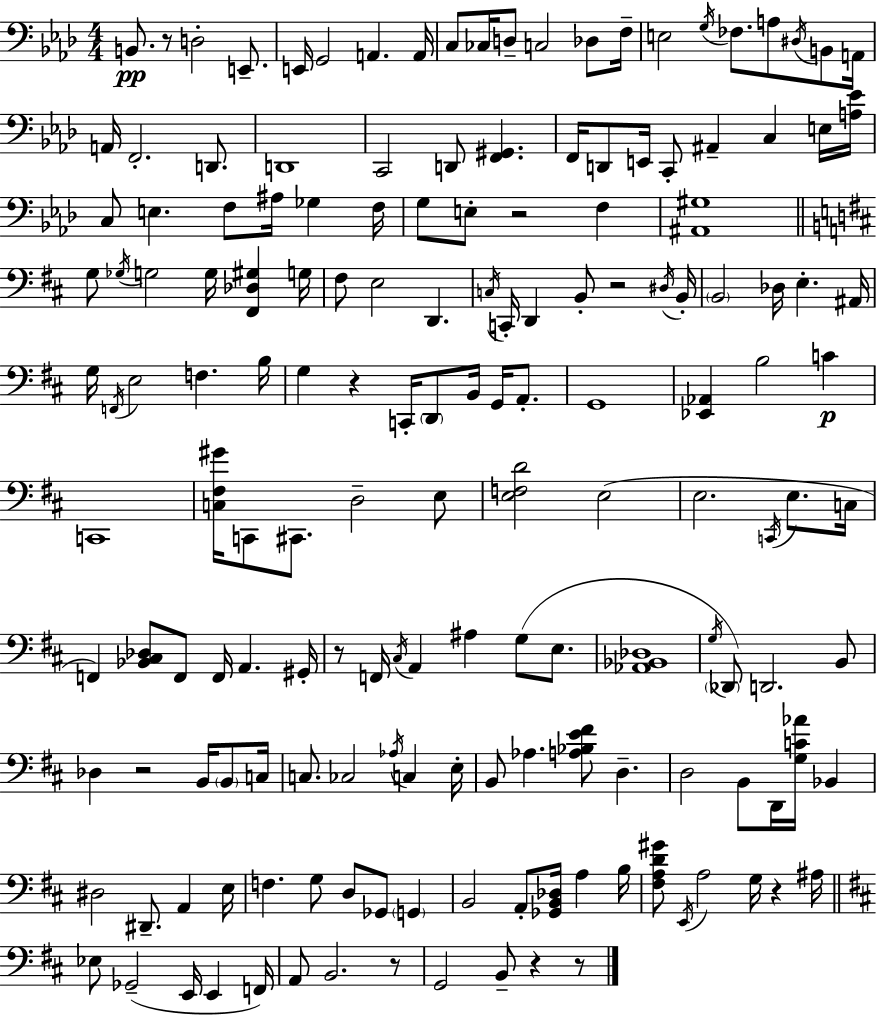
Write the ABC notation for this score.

X:1
T:
M:4/4
L:1/8
K:Fm clef=bass
!pp!=B,,3/2 z .=D,4 !tenuto!=E,,3/2 | =E,,/2 G,,4 =A,,3 =A,,/2 | C, _C,/2 !tenuto!=D, =C,4 _D, !tenuto!F,/2 | =E,4 {/G,/2} _F,3/2 =A, {/^D,/2} =B,, =A,,/2 |
=A,,/2 .F,,6 =D,,3/2 | =D,,8 | C,,4 =D,, [F,,^G,,]3 | F,,/2 =D,, =E,,/2 .C,, !tenuto!^A,,2 C,2 =E,/2 [=A,_E]/2 |
C, =E,3 F, ^A,/2 _G,2 F,/2 | G, .=E, z4 F,2 | [^A,,^G,]8 ||
K:Bm clef=bass
G, {/_G,/2} =G,4 =G,/2 [F,,_D,^G,]2 =G,/2 | F, E,4 D,,3 | {/=C,/2} .=C,,/2 D,,2 .B,, z4 {/^D,/2} .B,,/2 | B,,4 _D,/2 .E,3 ^A,,/2 |
G,/2 {/=F,,/2} E,4 =F,3 B,/2 | G,2 z2 .=C,,/2 D,, B,,/2 G,,/2 .A,,3/2 | G,,8 | [_E,,_A,,]2 B,4 !p!=C2 |
=C,,8 | [=C,F,^G]/2 =C,, ^C,,3/2 !tenuto!D,4 E, | [E,=F,D]4 (E,4 | E,6 {/=C,,/2} E,3/2 =C,/2 |
=F,,2) [_B,,C,_D,] =F,, =F,,/2 A,,3 .^G,,/2 | z =F,,/2 {/C,/2} A,,2 ^A,2 (G, E,3/2 | [_A,,_B,,_D,]8 | {/G,/2} _D,,) =D,,6 B,, |
_D,2 z4 B,,/2 B,, =C,/2 | =C,3/2 _C,4 {/_A,/2} =C,2 .E,/2 | B,, _A,3 [=A,_B,EF] !tenuto!D,3 | D,4 B,, D,,/2 [G,=C_A]/2 _B,,2 |
^D,4 !tenuto!^D,,3/2 A,,2 E,/2 | =F,3 G, D, _G,, =G,,2 | B,,4 .A,, [_G,,B,,_D,]/2 A,2 B,/2 | [F,A,D^G] {/E,,/2} A,4 =G,/2 z2 ^A,/2 ||
K:Bm clef=bass
_E, (!tenuto!_G,,4 =E,,/2 =E,,2 =F,,/2) | A,, B,,6 z | G,,4 !tenuto!B,, z2 z |]